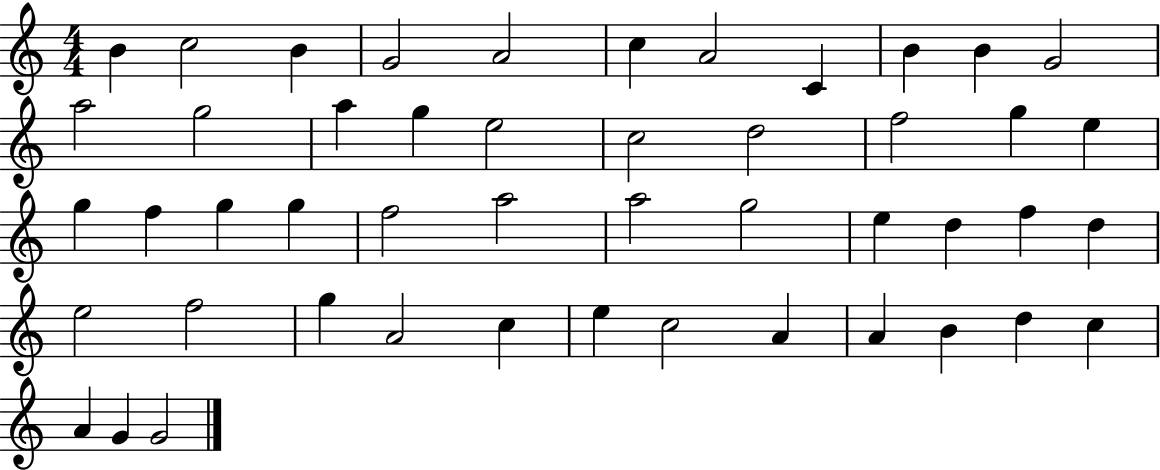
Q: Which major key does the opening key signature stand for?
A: C major